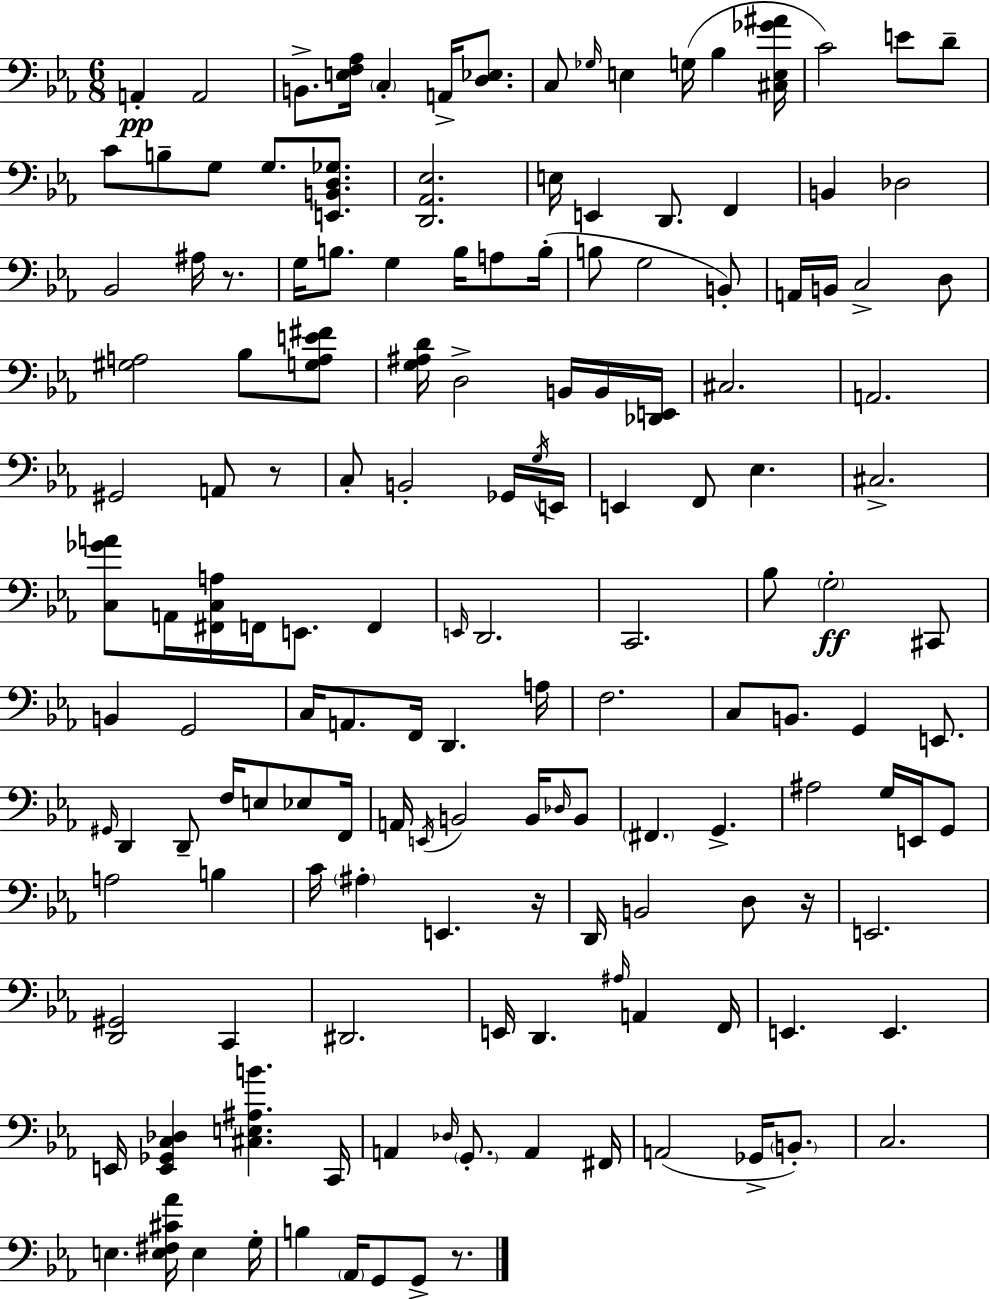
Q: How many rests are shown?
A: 5